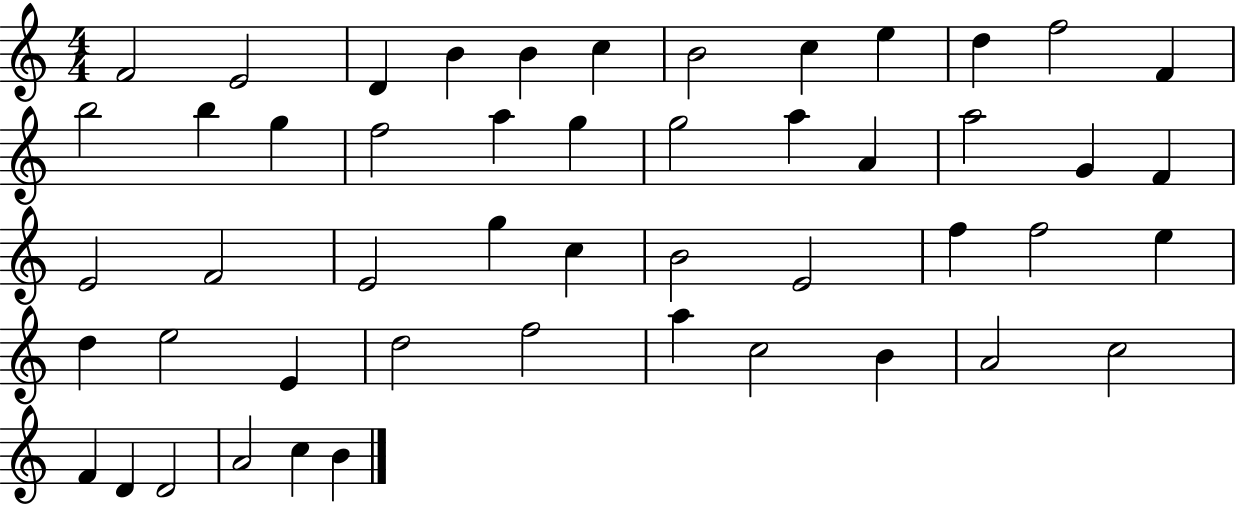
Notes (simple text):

F4/h E4/h D4/q B4/q B4/q C5/q B4/h C5/q E5/q D5/q F5/h F4/q B5/h B5/q G5/q F5/h A5/q G5/q G5/h A5/q A4/q A5/h G4/q F4/q E4/h F4/h E4/h G5/q C5/q B4/h E4/h F5/q F5/h E5/q D5/q E5/h E4/q D5/h F5/h A5/q C5/h B4/q A4/h C5/h F4/q D4/q D4/h A4/h C5/q B4/q